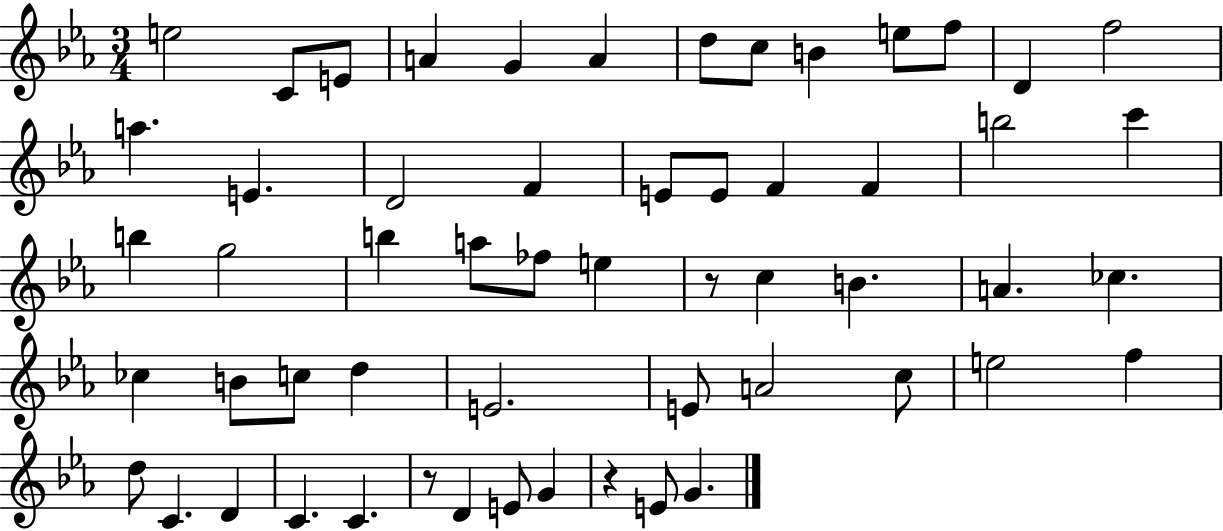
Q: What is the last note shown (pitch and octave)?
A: G4